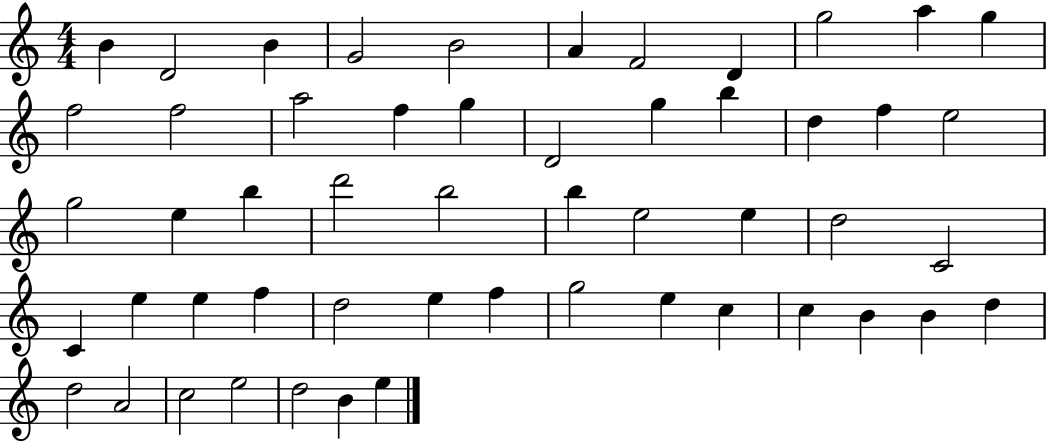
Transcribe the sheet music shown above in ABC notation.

X:1
T:
M:4/4
L:1/8
K:C
B2 D4 B2 | G4 B4 | A2 F4 D2 | g4 a2 g2 |
f4 f4 | a4 f2 g2 | D4 g2 b2 | d2 f2 e4 |
g4 e2 b2 | d'4 b4 | b2 e4 e2 | d4 C4 |
C2 e2 e2 f2 | d4 e2 f2 | g4 e2 c2 | c2 B2 B2 d2 |
d4 A4 | c4 e4 | d4 B2 e2 |]